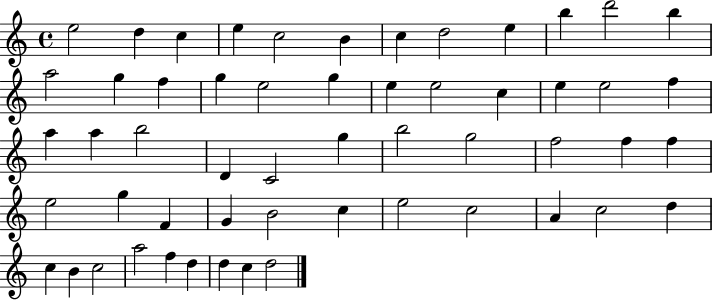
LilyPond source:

{
  \clef treble
  \time 4/4
  \defaultTimeSignature
  \key c \major
  e''2 d''4 c''4 | e''4 c''2 b'4 | c''4 d''2 e''4 | b''4 d'''2 b''4 | \break a''2 g''4 f''4 | g''4 e''2 g''4 | e''4 e''2 c''4 | e''4 e''2 f''4 | \break a''4 a''4 b''2 | d'4 c'2 g''4 | b''2 g''2 | f''2 f''4 f''4 | \break e''2 g''4 f'4 | g'4 b'2 c''4 | e''2 c''2 | a'4 c''2 d''4 | \break c''4 b'4 c''2 | a''2 f''4 d''4 | d''4 c''4 d''2 | \bar "|."
}